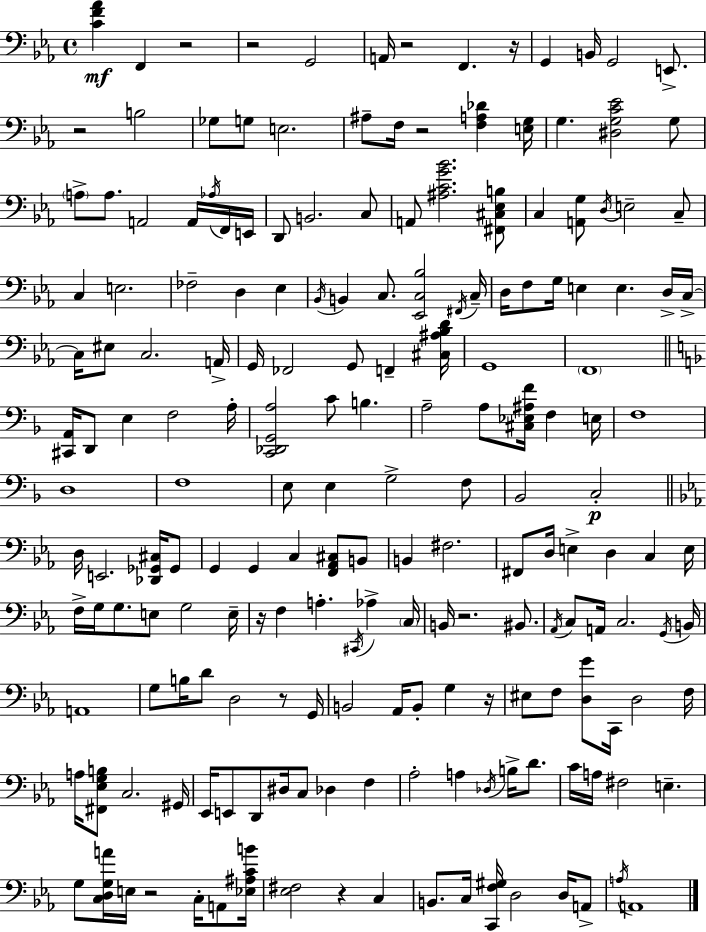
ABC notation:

X:1
T:
M:C
L:1/8
K:Cm clef=bass
!mf![CFA]2 F,,2 z4 | z4 G,,4 | =A,,/2 z4 F,,3 z/2 | G,,2 =B,,/2 G,,4 !accent!=E,,3/2 |
z4 =B,4 | _G, =G, =E,6 | !tenuto!^A, F,/2 z4 [F,=A,_D]2 [=E,G,]/2 | G,3 [^D,G,CE]4 G, |
!accent!=A, =A,3/2 =A,,4 =A,,/2 {/_A,/2} F,,/2 =E,,/2 | D,, =B,,6 C, | =A,, [^A,CGB]6 [^F,,^C,E,=B,] | C,2 [=A,,G,] {/D,/2} !tenuto!=E,4 !tenuto!C, |
C,2 =E,6 | !tenuto!_F,4 D,2 E,2 | {/B,,/2} =B,,2 C,3/2 [E,,C,_B,]4 {/^F,,/2} !tenuto!C,/2 | D,/2 F, G,/2 =E,2 =E,3 !accent!D,/2 !accent!C,/2- |
C,/2 ^E, C,6 !accent!=A,,/2 | G,,/2 _F,,4 G,, !tenuto!=F,,2 [^C,^A,B,D]/2 | G,,8 | F,,8 ||
K:F clef=bass
[^C,,A,,]/2 D,, E,2 F,4 .A,/2 | [C,,_D,,G,,A,]4 C =B,3 | !tenuto!A,4 A, [^C,_E,^A,F]/2 F,2 =E,/2 | F,8 |
D,8 | F,8 | E, E,2 !accent!G,4 F, | B,,4 !p!.C,4 ||
K:Cm clef=bass
D,/2 =E,,6 [_D,,_G,,^C,]/2 _G,, | G,,2 G,,2 C,2 [F,,A,,^C,] =B,, | =B,,2 ^F,6 | ^F,, D,/2 !accent!=E,2 D,2 C,2 =E,/2 |
!accent!F,/2 G,/2 G,3/2 =E, G,4 !tenuto!=E,/2 | z/2 F,2 .=A,3 {/^C,,/2} !accent!_A,2 =C,/2 | =B,,/2 z6 ^B,,3/2 | {/A,,/2} C, =A,,/2 C,6 {/G,,/2} =B,,/2 |
=A,,8 | G, =B,/2 D D,4 z G,,/2 | =B,,4 A,,/2 .=B,, G,2 z/2 | ^E, F, [D,G] C,,/2 D,4 F,/2 |
=A,/2 [^F,,E,G,=B,] C,6 ^G,,/2 | E,,/2 =E,, D,, ^D,/2 C, _D,2 F,2 | .A,4 =A,2 {/_D,/2} !accent!=B,/2 =D3/2 | C/2 =A,/2 ^F,4 !tenuto!=E,3 |
G, [C,D,G,=A]/2 =E,/2 z4 .C,/2 =A,, [_E,^A,C=B]/2 | [E,^F,]4 z2 C,2 | =B,,3/2 C,/2 [C,,F,^G,]/2 D,4 D,/2 !accent!=A,, | {/=A,/2} =A,,8 |]